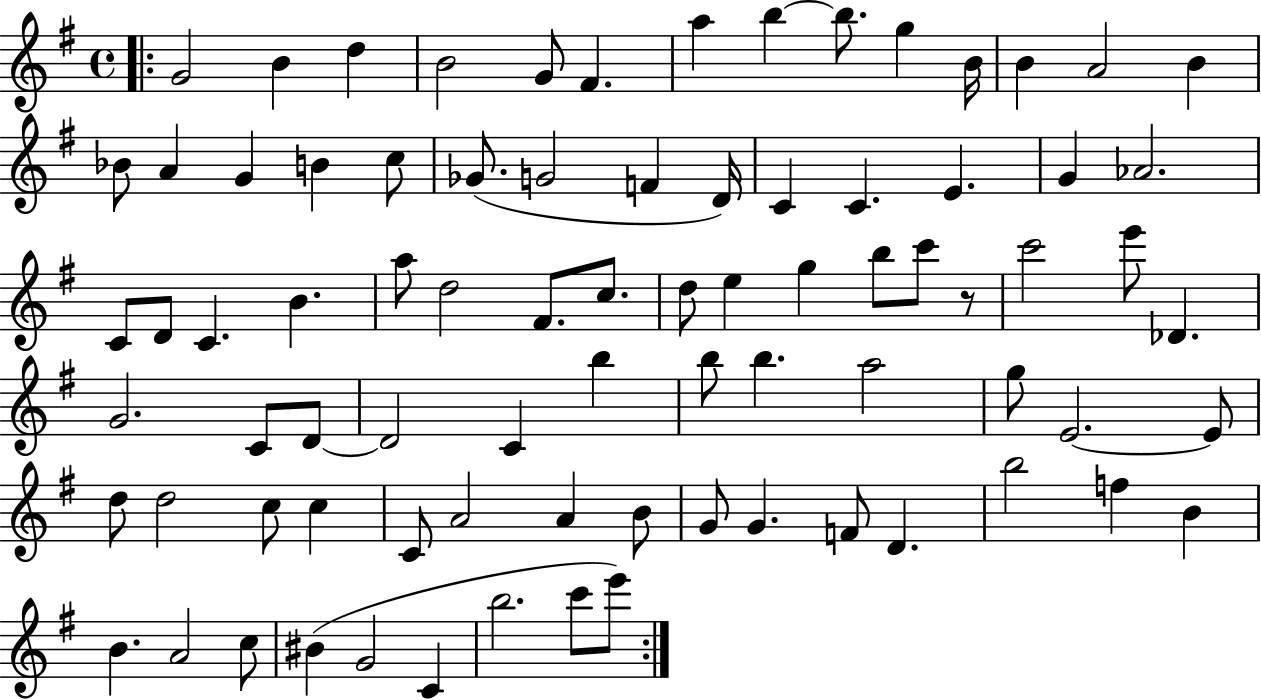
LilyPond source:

{
  \clef treble
  \time 4/4
  \defaultTimeSignature
  \key g \major
  \repeat volta 2 { \bar ".|:" g'2 b'4 d''4 | b'2 g'8 fis'4. | a''4 b''4~ b''8. g''4 b'16 | b'4 a'2 b'4 | \break bes'8 a'4 g'4 b'4 c''8 | ges'8.( g'2 f'4 d'16) | c'4 c'4. e'4. | g'4 aes'2. | \break c'8 d'8 c'4. b'4. | a''8 d''2 fis'8. c''8. | d''8 e''4 g''4 b''8 c'''8 r8 | c'''2 e'''8 des'4. | \break g'2. c'8 d'8~ | d'2 c'4 b''4 | b''8 b''4. a''2 | g''8 e'2.~ e'8 | \break d''8 d''2 c''8 c''4 | c'8 a'2 a'4 b'8 | g'8 g'4. f'8 d'4. | b''2 f''4 b'4 | \break b'4. a'2 c''8 | bis'4( g'2 c'4 | b''2. c'''8 e'''8) | }
}